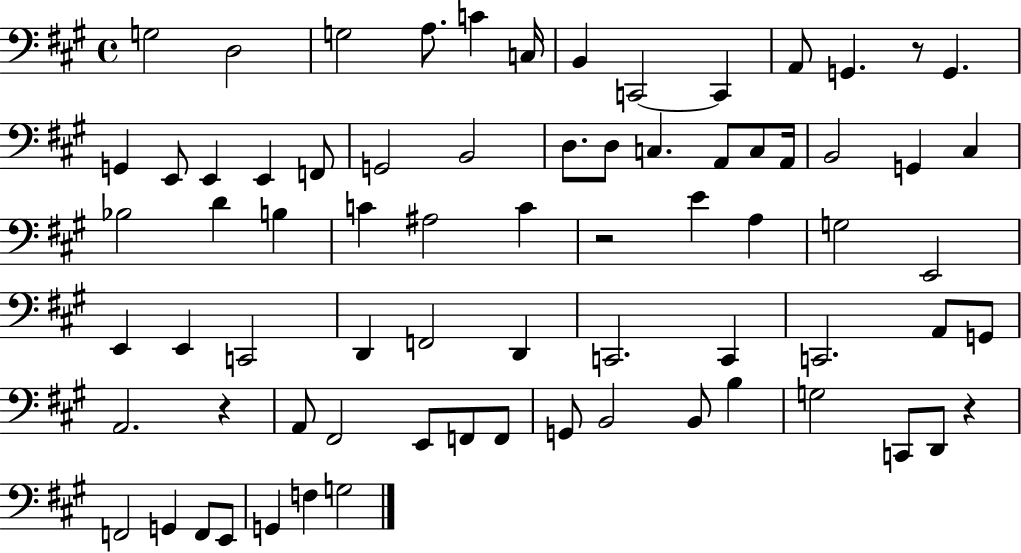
{
  \clef bass
  \time 4/4
  \defaultTimeSignature
  \key a \major
  g2 d2 | g2 a8. c'4 c16 | b,4 c,2~ c,4 | a,8 g,4. r8 g,4. | \break g,4 e,8 e,4 e,4 f,8 | g,2 b,2 | d8. d8 c4. a,8 c8 a,16 | b,2 g,4 cis4 | \break bes2 d'4 b4 | c'4 ais2 c'4 | r2 e'4 a4 | g2 e,2 | \break e,4 e,4 c,2 | d,4 f,2 d,4 | c,2. c,4 | c,2. a,8 g,8 | \break a,2. r4 | a,8 fis,2 e,8 f,8 f,8 | g,8 b,2 b,8 b4 | g2 c,8 d,8 r4 | \break f,2 g,4 f,8 e,8 | g,4 f4 g2 | \bar "|."
}